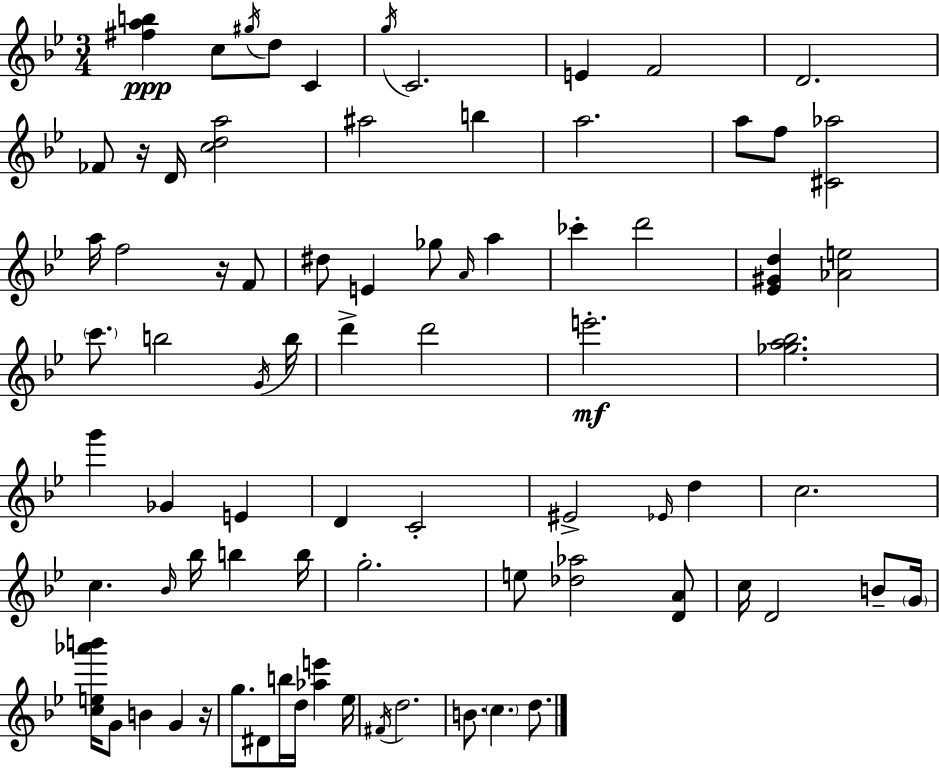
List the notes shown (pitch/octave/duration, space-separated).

[F#5,A5,B5]/q C5/e {G#5/s} D5/e C4/q {G5/s} C4/h. E4/q F4/h D4/h. Fb4/e R/s D4/s [C5,D5,A5]/h A#5/h B5/q A5/h. A5/e F5/e [C#4,Ab5]/h A5/s F5/h R/s F4/e D#5/e E4/q Gb5/e {A4/s} A5/q Cb6/q D6/h [Eb4,G#4,D5]/q [Ab4,E5]/h C6/e. B5/h {G4/s} B5/s D6/q D6/h E6/h. [Gb5,A5,Bb5]/h. G6/q Gb4/q E4/q D4/q C4/h E#4/h {Eb4/s} D5/q C5/h. C5/q. {Bb4/s} Bb5/s B5/q B5/s G5/h. E5/e [Db5,Ab5]/h [D4,A4]/e C5/s D4/h B4/e G4/s [C5,E5,Ab6,B6]/s G4/e B4/q G4/q R/s G5/e. D#4/e B5/s D5/s [Ab5,E6]/q Eb5/s {F#4/s} D5/h. B4/e. C5/q. D5/e.